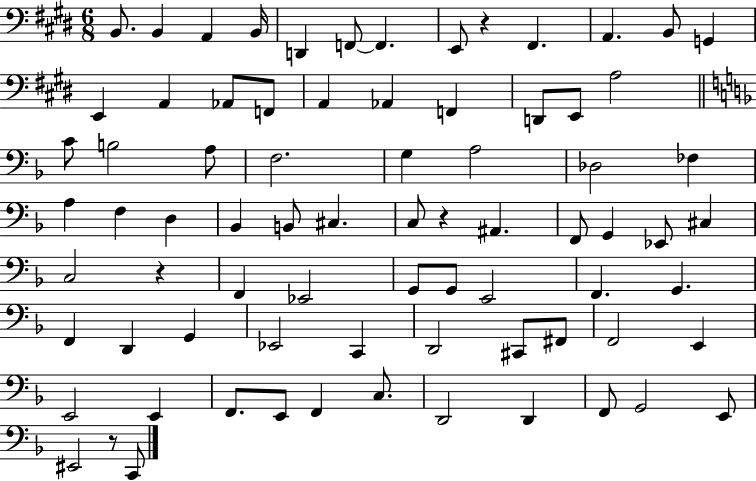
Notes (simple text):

B2/e. B2/q A2/q B2/s D2/q F2/e F2/q. E2/e R/q F#2/q. A2/q. B2/e G2/q E2/q A2/q Ab2/e F2/e A2/q Ab2/q F2/q D2/e E2/e A3/h C4/e B3/h A3/e F3/h. G3/q A3/h Db3/h Fb3/q A3/q F3/q D3/q Bb2/q B2/e C#3/q. C3/e R/q A#2/q. F2/e G2/q Eb2/e C#3/q C3/h R/q F2/q Eb2/h G2/e G2/e E2/h F2/q. G2/q. F2/q D2/q G2/q Eb2/h C2/q D2/h C#2/e F#2/e F2/h E2/q E2/h E2/q F2/e. E2/e F2/q C3/e. D2/h D2/q F2/e G2/h E2/e E#2/h R/e C2/e